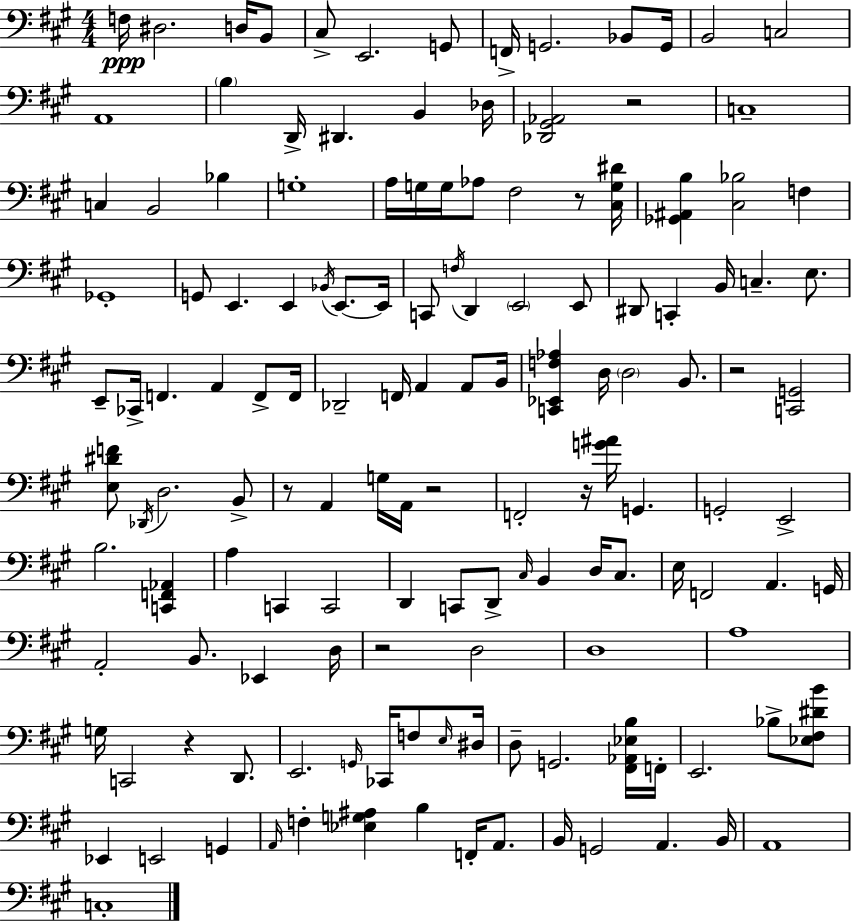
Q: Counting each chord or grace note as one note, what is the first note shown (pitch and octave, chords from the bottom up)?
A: F3